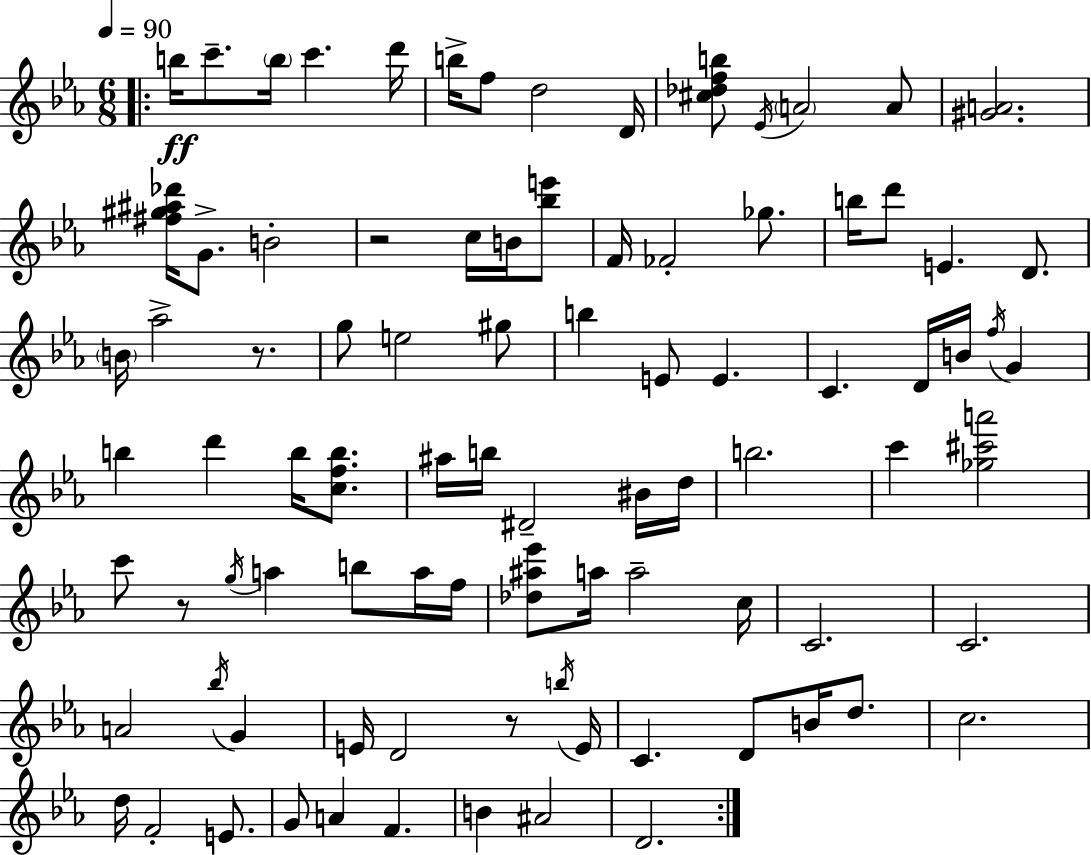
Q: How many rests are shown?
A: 4